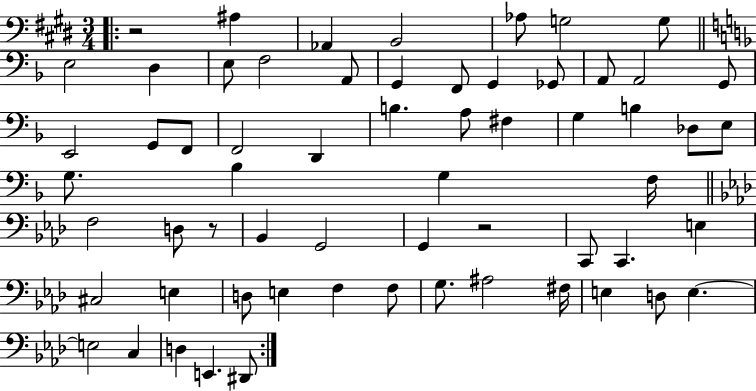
X:1
T:
M:3/4
L:1/8
K:E clef=bass
|: z4 ^A,2 | _A,,2 B,,4 | _A, =G,4 =G, ||
K:F clef=bass
E,4 D,2 | E, F,4 A,, | G,,2 F,, G,,2 _G,, | A,, A,,4 G,, |
E,,4 G,, F,, | F,,4 D,,2 | =B,3 A, ^F,2 | G,2 =B,2 _D, E, |
G,3/2 B,2 G,2 F,/2 ||
K:Ab clef=bass
F,4 =D, z | B,,2 G,,4 | G,,2 z4 | C,, C,,3 =E,2 |
^C,4 =E,2 | =D, =E,2 F,2 F, | G,3/2 ^A,4 ^F,/2 | =E,2 =D, =E,3- |
=E,4 C,2 | =D,2 =E,,3 ^D,, :|